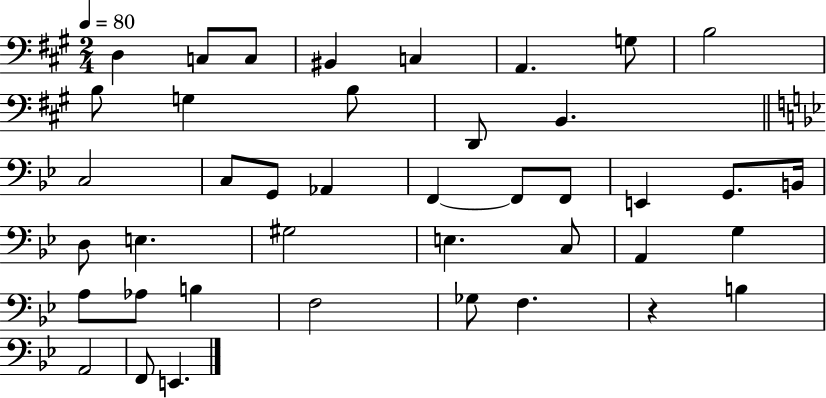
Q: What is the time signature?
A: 2/4